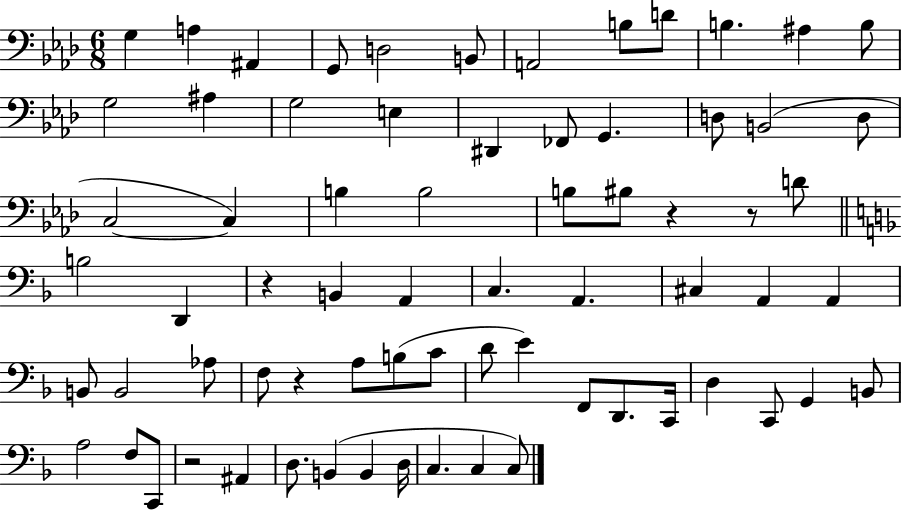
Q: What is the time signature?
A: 6/8